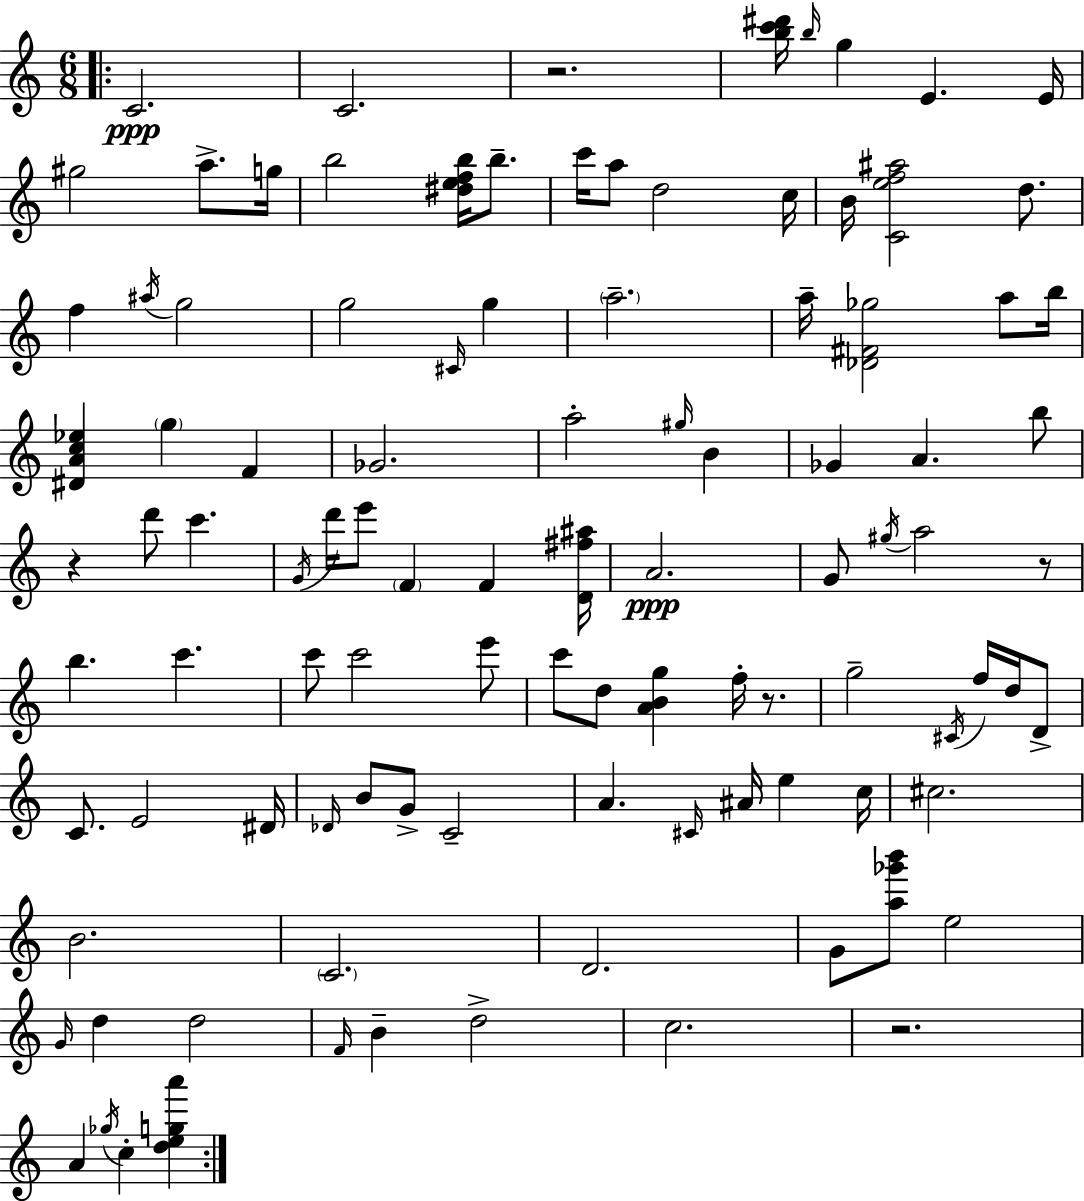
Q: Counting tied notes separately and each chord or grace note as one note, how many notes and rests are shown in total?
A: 102